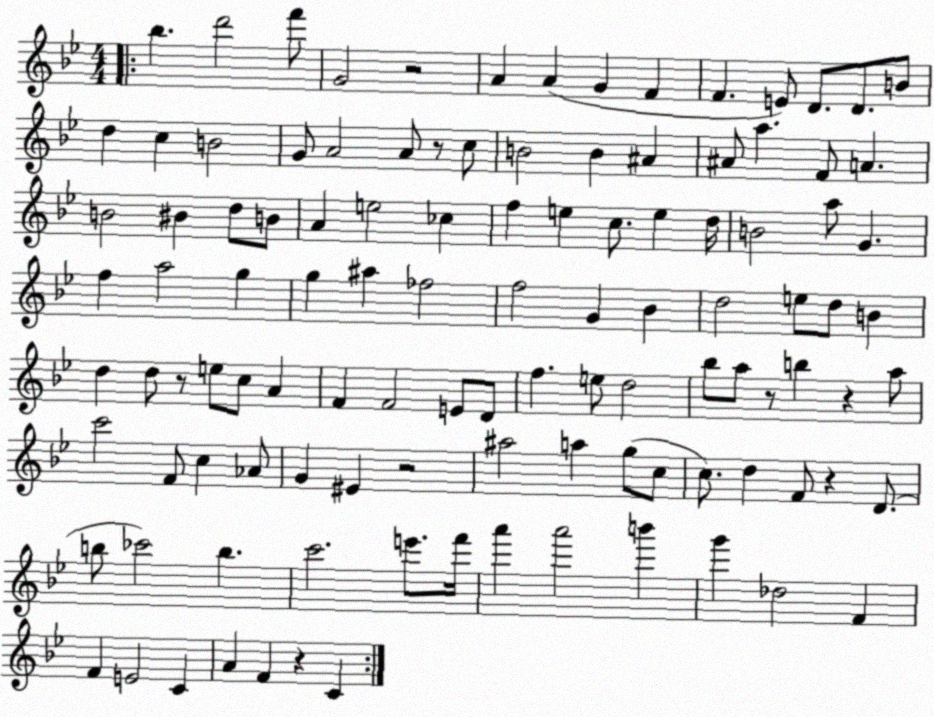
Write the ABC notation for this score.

X:1
T:
M:4/4
L:1/8
K:Bb
|: b3 d'4 f' | G4 z4 | A2 (A2 G2 F2 | F3 =E) D3/2 D3/2 =B |
d2 c2 =B4 | G A4 A z c | =B4 =B2 ^A2 | ^A =a3 F =A3 |
=B4 ^B2 d =B | A2 =e4 _c2 | f2 =e2 c3/2 =e2 d/2 | =B4 a G3 |
f2 a4 g2 | g2 ^a2 _f4 | f4 G2 B2 | d4 =e d =B2 |
d2 d z =e c A2 | F2 F4 =E D | f3 =e d4 | b a z =b2 z2 a |
c'4 F c2 _A | G2 ^E2 z4 | ^a4 =a2 (g c | c3/2) d2 F z2 (D3/2 |
=b _c'4) =b3 | c'6 =e'3/2 f'/2 | a'2 a'4 =b'2 | g'2 _d4 F2 |
F2 =E4 C2 | A2 F2 z2 C2 :|